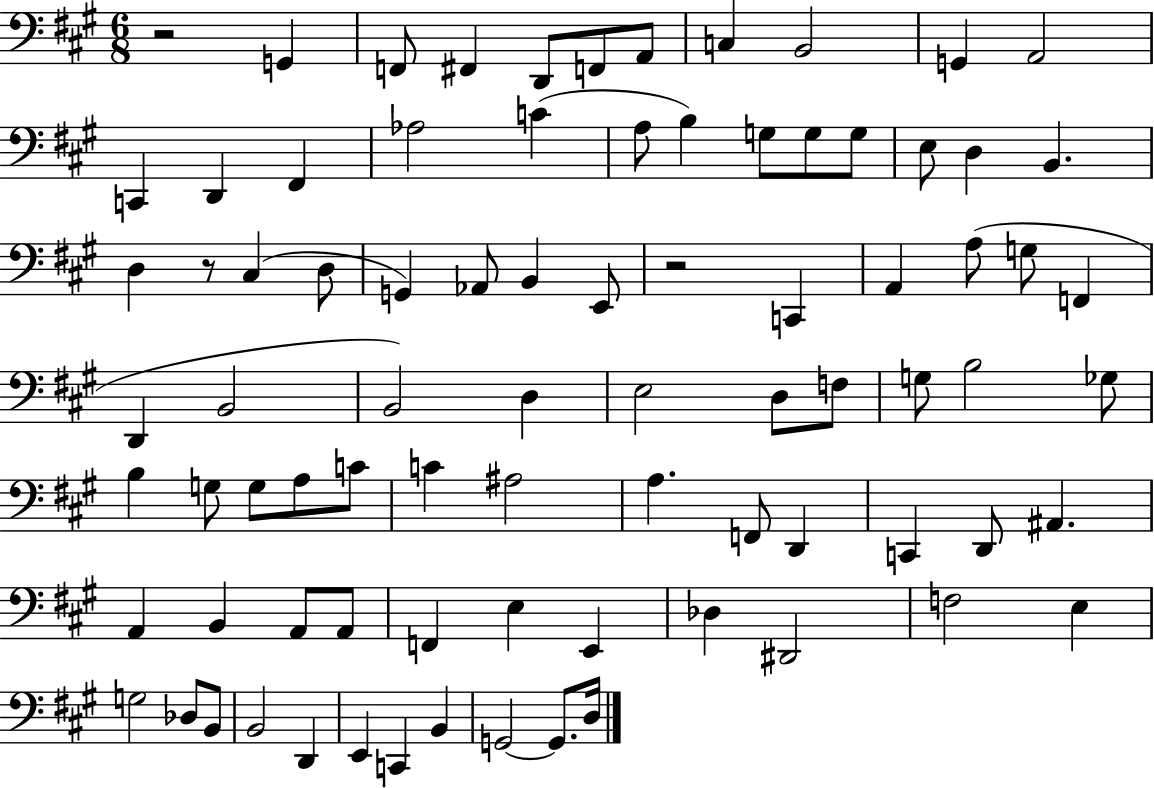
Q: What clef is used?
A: bass